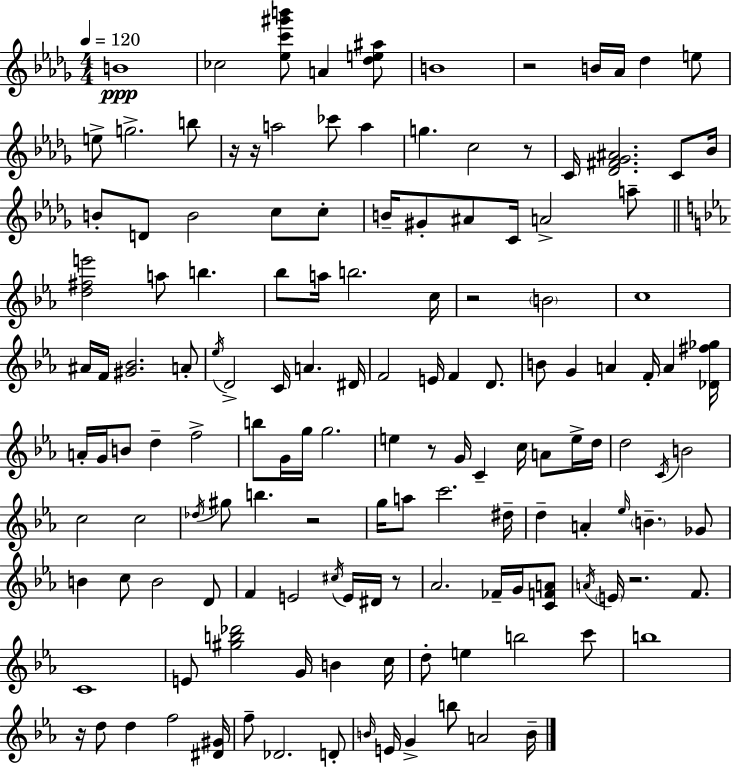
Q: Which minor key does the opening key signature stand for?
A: Bb minor